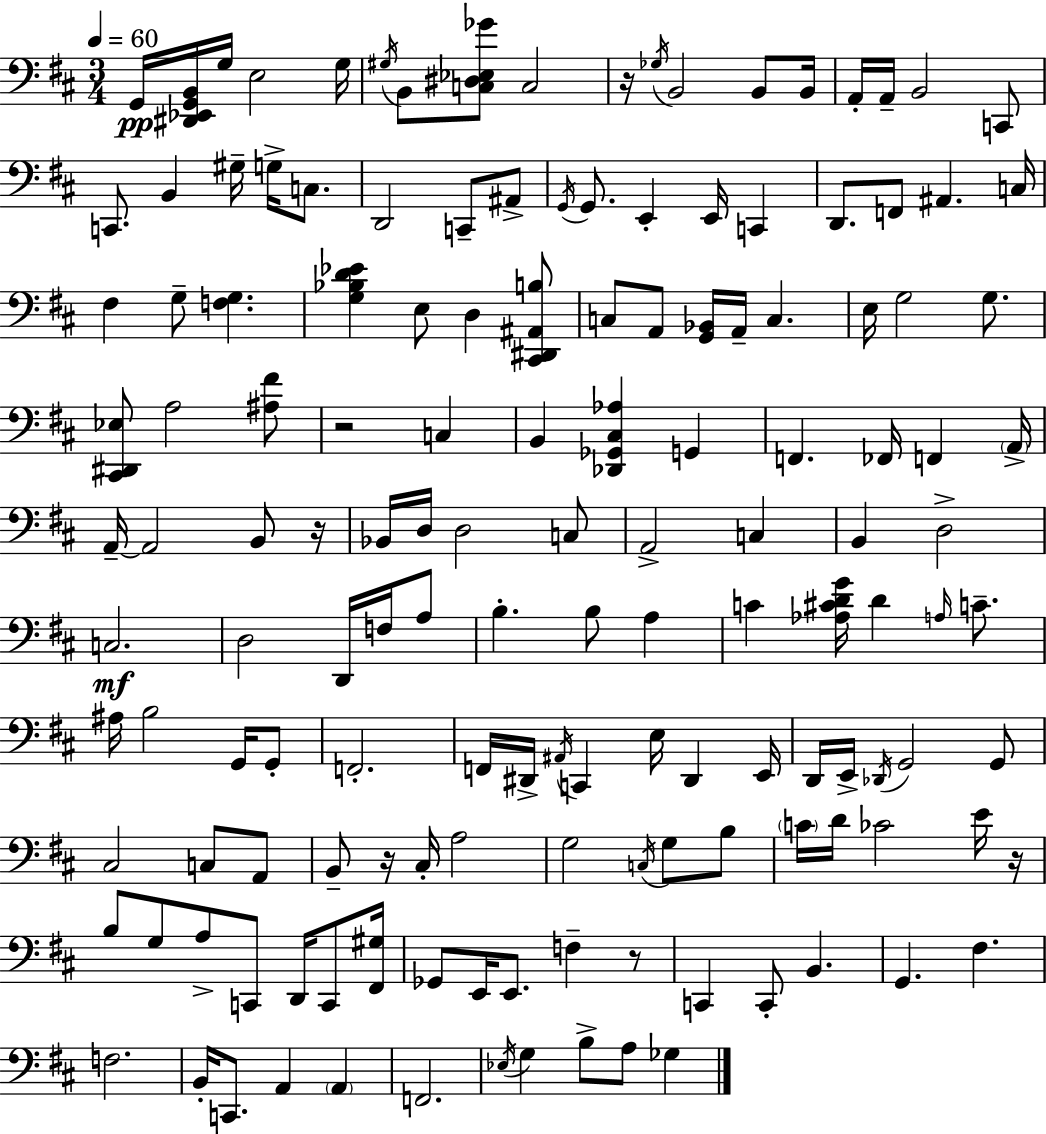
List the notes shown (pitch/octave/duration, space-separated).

G2/s [D#2,Eb2,G2,B2]/s G3/s E3/h G3/s {G#3/s} B2/e [C3,D#3,Eb3,Gb4]/e C3/h R/s {Gb3/s} B2/h B2/e B2/s A2/s A2/s B2/h C2/e C2/e. B2/q G#3/s G3/s C3/e. D2/h C2/e A#2/e {G2/s} G2/e. E2/q E2/s C2/q D2/e. F2/e A#2/q. C3/s F#3/q G3/e [F3,G3]/q. [G3,Bb3,D4,Eb4]/q E3/e D3/q [C#2,D#2,A#2,B3]/e C3/e A2/e [G2,Bb2]/s A2/s C3/q. E3/s G3/h G3/e. [C#2,D#2,Eb3]/e A3/h [A#3,F#4]/e R/h C3/q B2/q [Db2,Gb2,C#3,Ab3]/q G2/q F2/q. Fb2/s F2/q A2/s A2/s A2/h B2/e R/s Bb2/s D3/s D3/h C3/e A2/h C3/q B2/q D3/h C3/h. D3/h D2/s F3/s A3/e B3/q. B3/e A3/q C4/q [Ab3,C#4,D4,G4]/s D4/q {A3/s} C4/e. A#3/s B3/h G2/s G2/e F2/h. F2/s D#2/s {A#2/s} C2/q E3/s D#2/q E2/s D2/s E2/s {Db2/s} G2/h G2/e C#3/h C3/e A2/e B2/e R/s C#3/s A3/h G3/h {C3/s} G3/e B3/e C4/s D4/s Cb4/h E4/s R/s B3/e G3/e A3/e C2/e D2/s C2/e [F#2,G#3]/s Gb2/e E2/s E2/e. F3/q R/e C2/q C2/e B2/q. G2/q. F#3/q. F3/h. B2/s C2/e. A2/q A2/q F2/h. {Eb3/s} G3/q B3/e A3/e Gb3/q